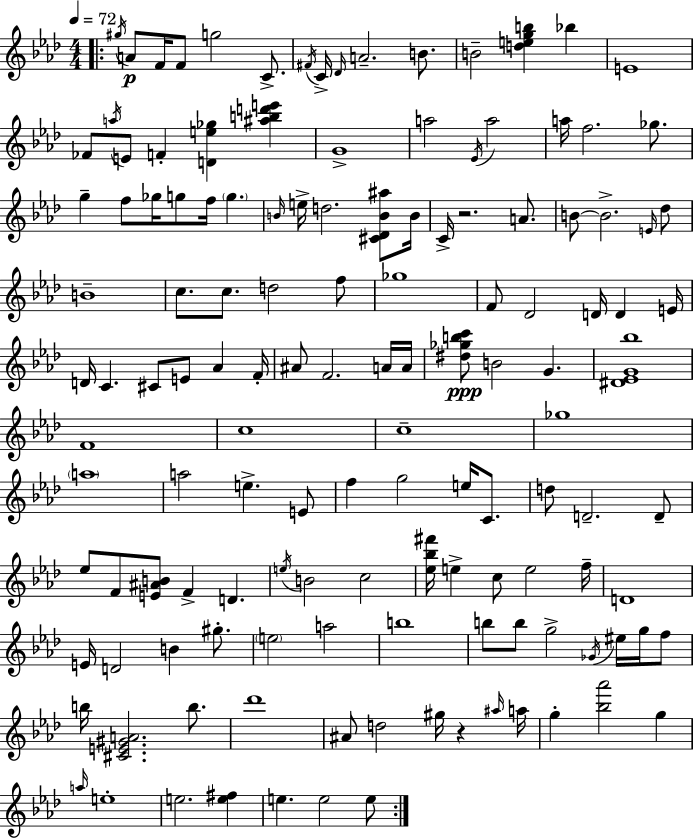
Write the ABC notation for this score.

X:1
T:
M:4/4
L:1/8
Q:1/4=72
K:Ab
|: {/^g/2} !p!=A F/2 F =g4 !accent!C3/2 | {/^F/2} !accent!C/2 {D/2} !tenuto!=A6 =B3/2 | !tenuto!=B4 [=d=eg=b]2 _b2 | =E8 |
_F {/=a/2} =E .=F2 [=D=e_g]2 [^a=b=d'=e']2 | !accent!G8 | =a4 {/E/2} =a4 | =a/2 f6 _g3/2 |
!tenuto!g2 f _g/2 =g f/2 =g3 | {=B/2} !accent!=e/2 =d6 [^C_D=B^a] =B/2 | !accent!C/2 z6 =A3/2 | =B- !accent!=B6 {=E/2} d |
!tenuto!=B8 | c3/2 c3/2 =d4 f | _g8 | F D4 =D/2 =D2 =E/2 |
=D/2 C3 ^C =E A2 .F/2 | ^A F6 =A/2 =A/2 | !ppp![^d_g=bc'] =B4 =G3 | [^DEGb]8 |
F8 | c8 | !tenuto!c8 | _g8 |
=a8 | =a4 !accent!=e3 =E | f2 g4 =e/2 C3/2 | =d !tenuto!=D6 !tenuto!=D |
e F [=E^A=B] !accent!F2 =D3 | {/=e/2} =B4 c4 | [eb^f']/2 !accent!=e2 c =e4 !tenuto!=f/2 | =D8 |
=E/2 =D4 =B2 .^g3/2 | =e4 =a4 | =b8 | =b =b !accent!g4 {/_G/2} ^e/2 =g/2 f |
=b/2 [^C=E^G=A]6 =b3/2 | d'8 | ^A =d4 ^g/2 z2 {^a/2} =a/2 | .g2 [ba']4 g2 |
{=a/2} .=e8 | =e6 [=e^f]2 | =e3 =e4 =e :|